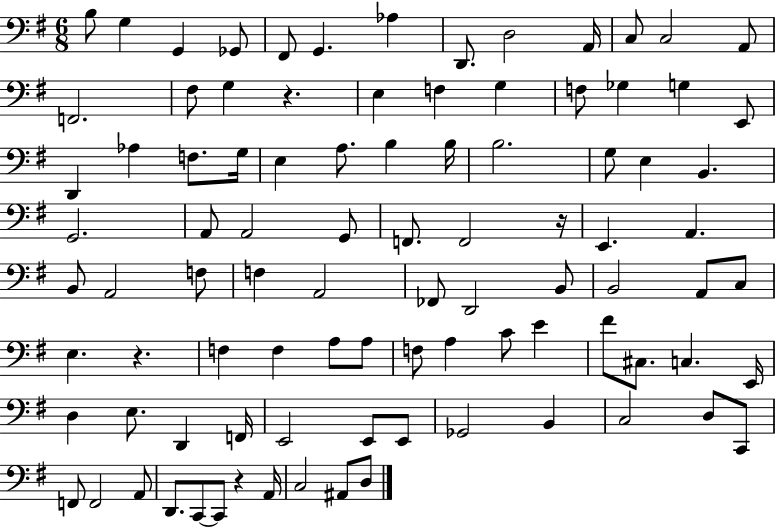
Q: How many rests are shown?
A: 4